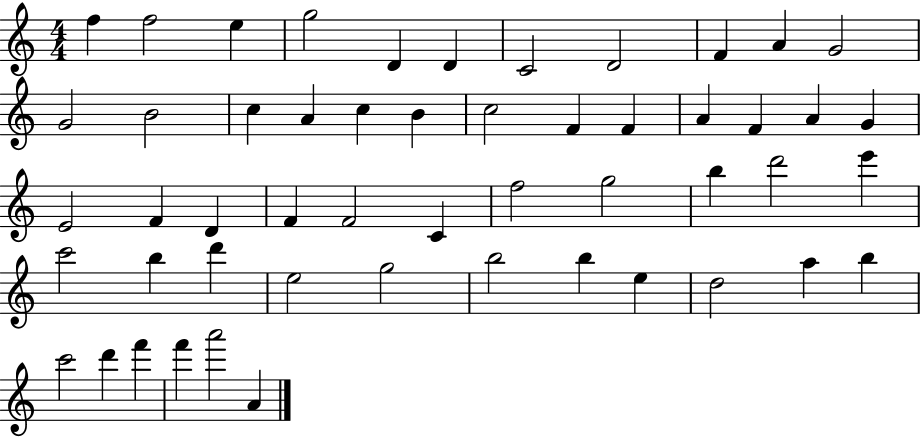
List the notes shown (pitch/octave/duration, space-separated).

F5/q F5/h E5/q G5/h D4/q D4/q C4/h D4/h F4/q A4/q G4/h G4/h B4/h C5/q A4/q C5/q B4/q C5/h F4/q F4/q A4/q F4/q A4/q G4/q E4/h F4/q D4/q F4/q F4/h C4/q F5/h G5/h B5/q D6/h E6/q C6/h B5/q D6/q E5/h G5/h B5/h B5/q E5/q D5/h A5/q B5/q C6/h D6/q F6/q F6/q A6/h A4/q